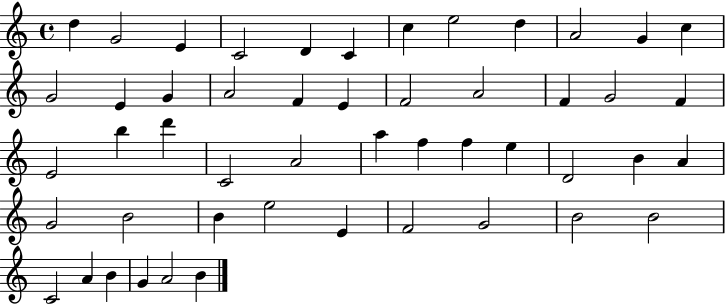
D5/q G4/h E4/q C4/h D4/q C4/q C5/q E5/h D5/q A4/h G4/q C5/q G4/h E4/q G4/q A4/h F4/q E4/q F4/h A4/h F4/q G4/h F4/q E4/h B5/q D6/q C4/h A4/h A5/q F5/q F5/q E5/q D4/h B4/q A4/q G4/h B4/h B4/q E5/h E4/q F4/h G4/h B4/h B4/h C4/h A4/q B4/q G4/q A4/h B4/q